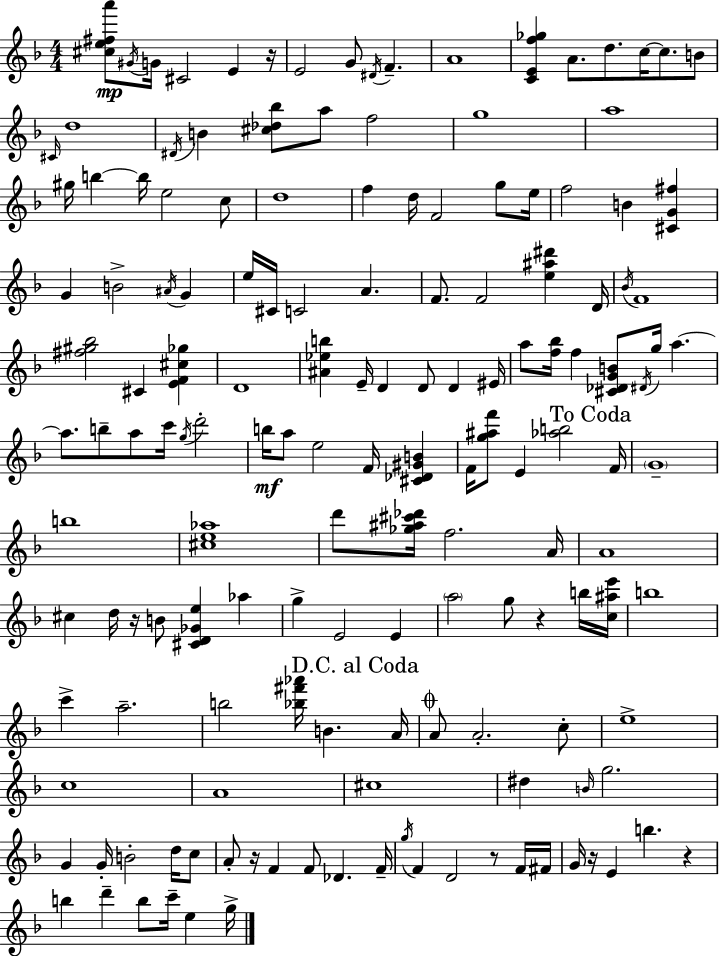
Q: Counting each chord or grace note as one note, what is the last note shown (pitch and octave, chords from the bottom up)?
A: G5